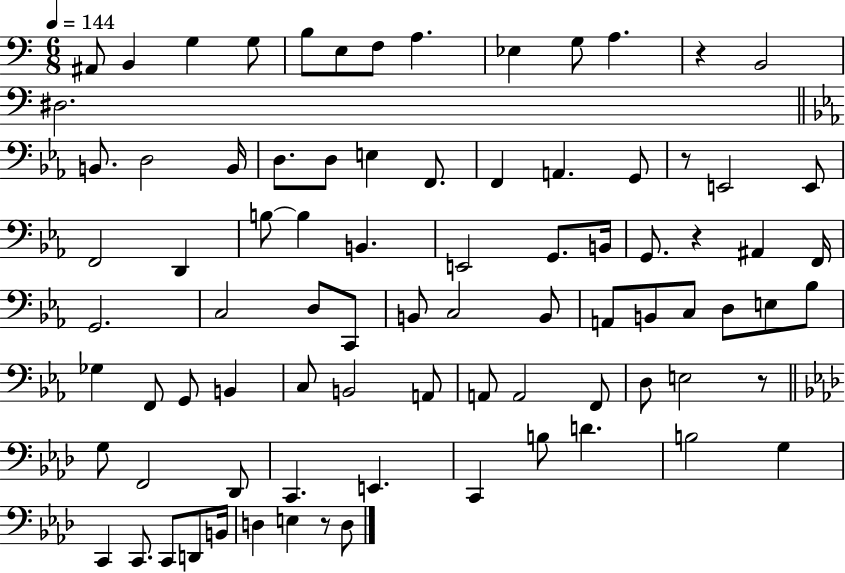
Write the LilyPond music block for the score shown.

{
  \clef bass
  \numericTimeSignature
  \time 6/8
  \key c \major
  \tempo 4 = 144
  ais,8 b,4 g4 g8 | b8 e8 f8 a4. | ees4 g8 a4. | r4 b,2 | \break dis2. | \bar "||" \break \key ees \major b,8. d2 b,16 | d8. d8 e4 f,8. | f,4 a,4. g,8 | r8 e,2 e,8 | \break f,2 d,4 | b8~ b4 b,4. | e,2 g,8. b,16 | g,8. r4 ais,4 f,16 | \break g,2. | c2 d8 c,8 | b,8 c2 b,8 | a,8 b,8 c8 d8 e8 bes8 | \break ges4 f,8 g,8 b,4 | c8 b,2 a,8 | a,8 a,2 f,8 | d8 e2 r8 | \break \bar "||" \break \key aes \major g8 f,2 des,8 | c,4. e,4. | c,4 b8 d'4. | b2 g4 | \break c,4 c,8. c,8 d,8 b,16 | d4 e4 r8 d8 | \bar "|."
}